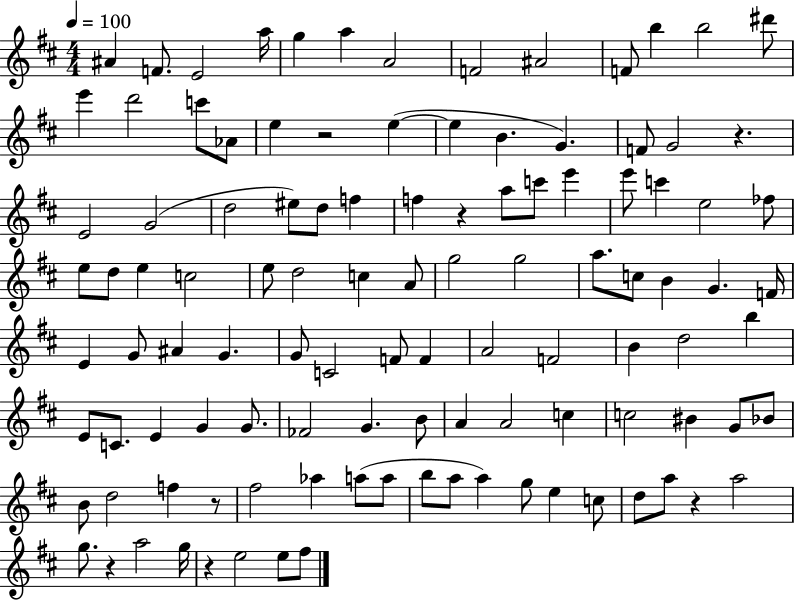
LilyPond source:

{
  \clef treble
  \numericTimeSignature
  \time 4/4
  \key d \major
  \tempo 4 = 100
  ais'4 f'8. e'2 a''16 | g''4 a''4 a'2 | f'2 ais'2 | f'8 b''4 b''2 dis'''8 | \break e'''4 d'''2 c'''8 aes'8 | e''4 r2 e''4~( | e''4 b'4. g'4.) | f'8 g'2 r4. | \break e'2 g'2( | d''2 eis''8) d''8 f''4 | f''4 r4 a''8 c'''8 e'''4 | e'''8 c'''4 e''2 fes''8 | \break e''8 d''8 e''4 c''2 | e''8 d''2 c''4 a'8 | g''2 g''2 | a''8. c''8 b'4 g'4. f'16 | \break e'4 g'8 ais'4 g'4. | g'8 c'2 f'8 f'4 | a'2 f'2 | b'4 d''2 b''4 | \break e'8 c'8. e'4 g'4 g'8. | fes'2 g'4. b'8 | a'4 a'2 c''4 | c''2 bis'4 g'8 bes'8 | \break b'8 d''2 f''4 r8 | fis''2 aes''4 a''8( a''8 | b''8 a''8 a''4) g''8 e''4 c''8 | d''8 a''8 r4 a''2 | \break g''8. r4 a''2 g''16 | r4 e''2 e''8 fis''8 | \bar "|."
}